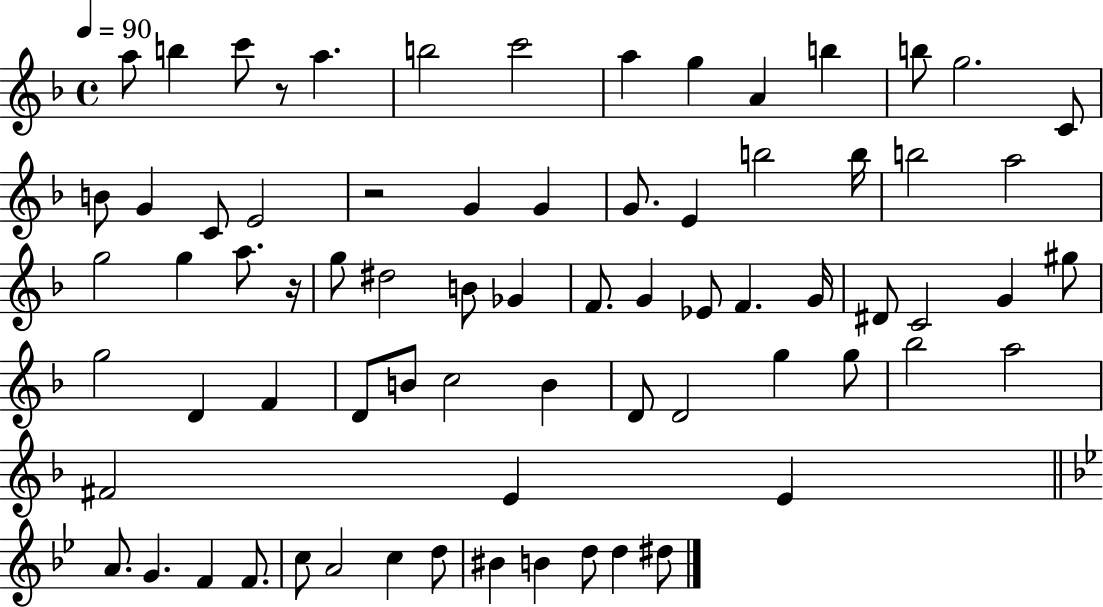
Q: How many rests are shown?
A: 3